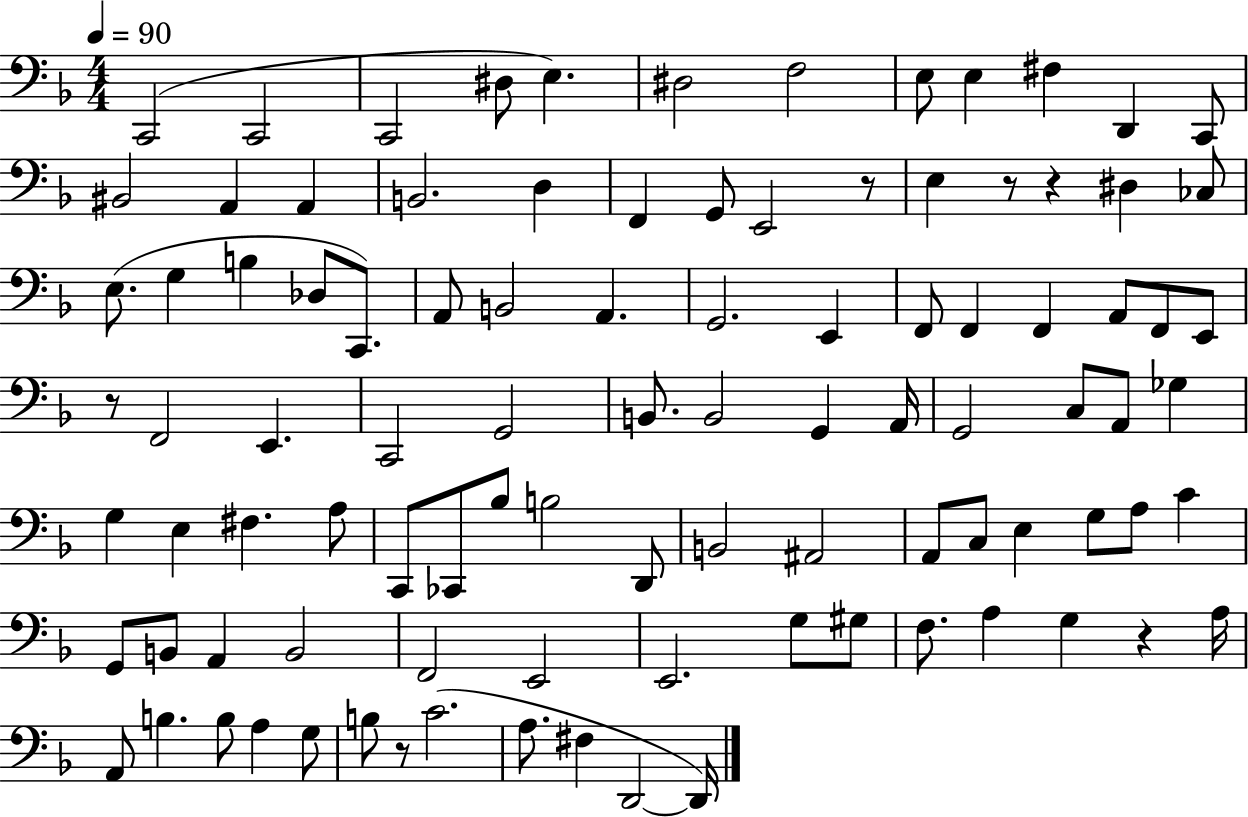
X:1
T:
M:4/4
L:1/8
Q:1/4=90
K:F clef=bass
(C,,4 C,,4 | C,,4 ^D, E,3) | ^D,4 F,4 | E, E,2 ^F,2 D,,2 C,, |
^B,,4 A,,2 A,,2 | =B,,6 D,2 | F,,2 G,, E,,4 z | E,2 z z2 ^D,2 _C, |
(E,3/2 G,2 =B,2 _D, C,,3/2) | A,, =B,,4 A,,3 | G,,6 E,,2 | F,, F,,2 F,,2 A,, F,, E,, |
z F,,4 E,,3 | C,,4 G,,4 | =B,,3/2 =B,,4 G,,2 A,,/2 | G,,4 C, A,, _G,2 |
G,2 E,2 ^F,3 A, | C,, _C,, B, =B,4 D,, | =B,,4 ^A,,4 | A,, C, E,2 G, A, C2 |
G,, =B,, A,,2 =B,,4 | F,,4 E,,4 | E,,6 G, ^G, | F,3/2 A,2 G,2 z2 A,/2 |
A,, =B,3 =B, A,2 G, | =B, z (C6 | A,3/2 ^F,2 D,,4- D,,/2) |]